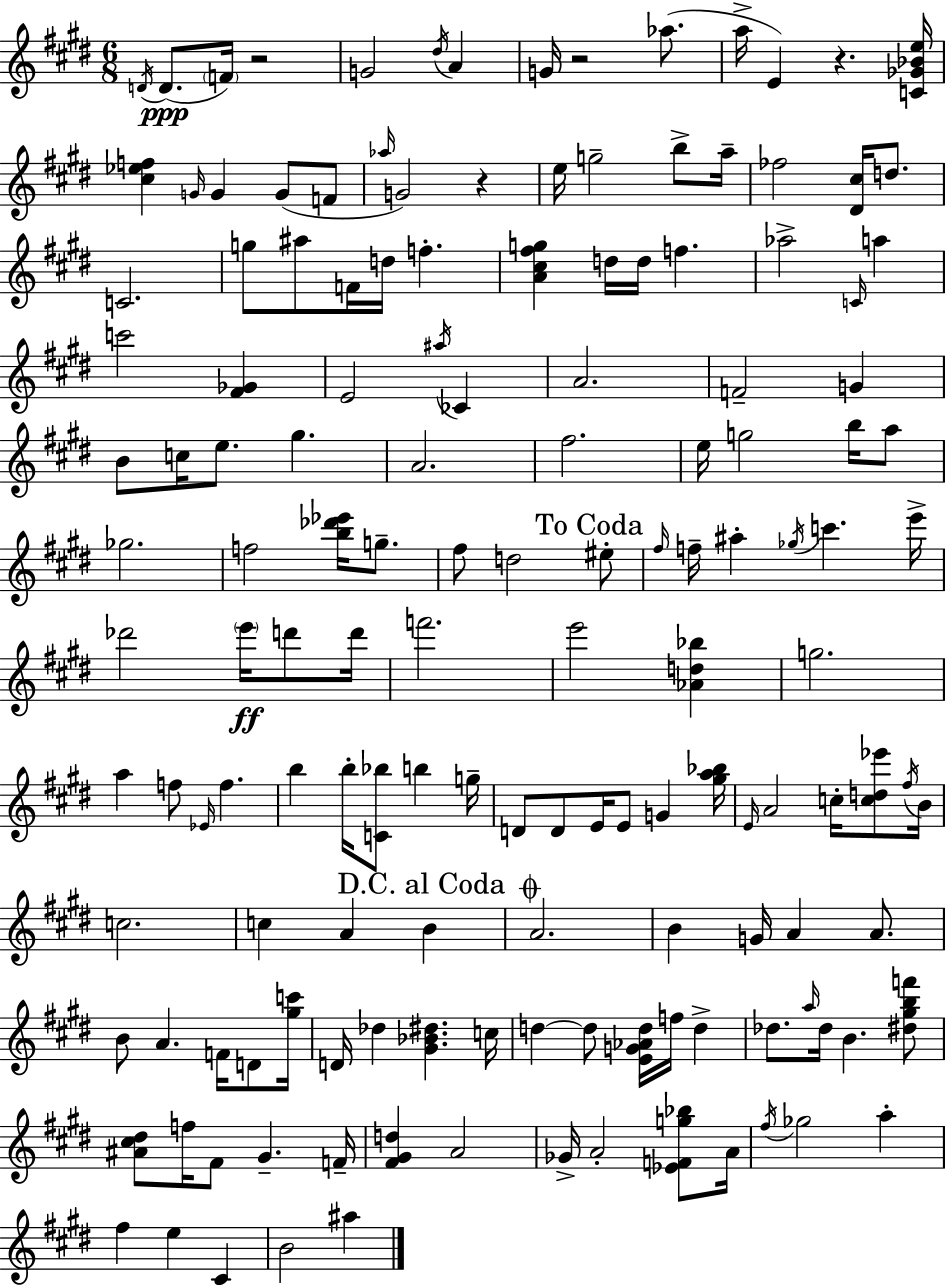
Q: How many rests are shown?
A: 4